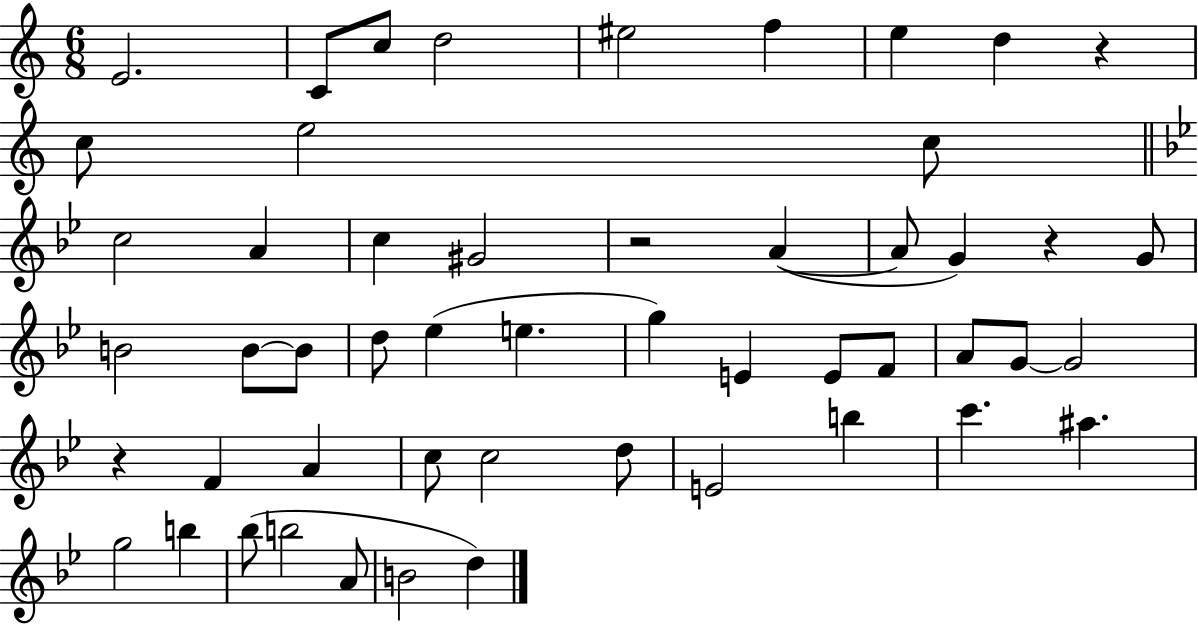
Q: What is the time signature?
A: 6/8